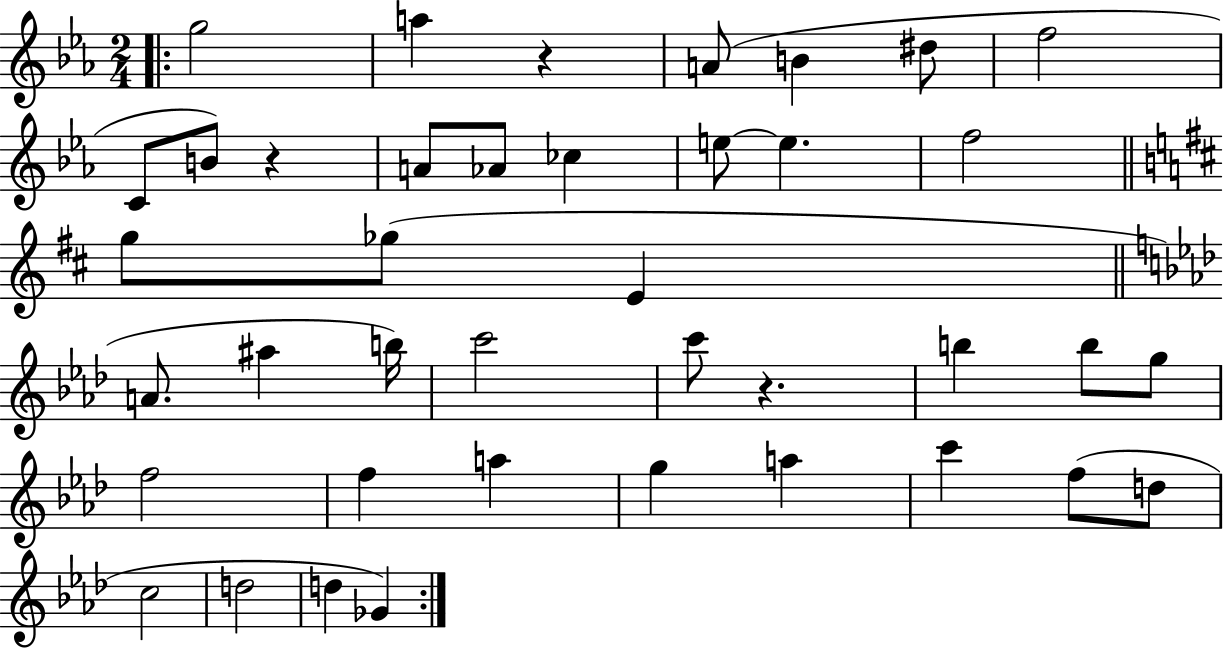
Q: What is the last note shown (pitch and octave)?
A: Gb4